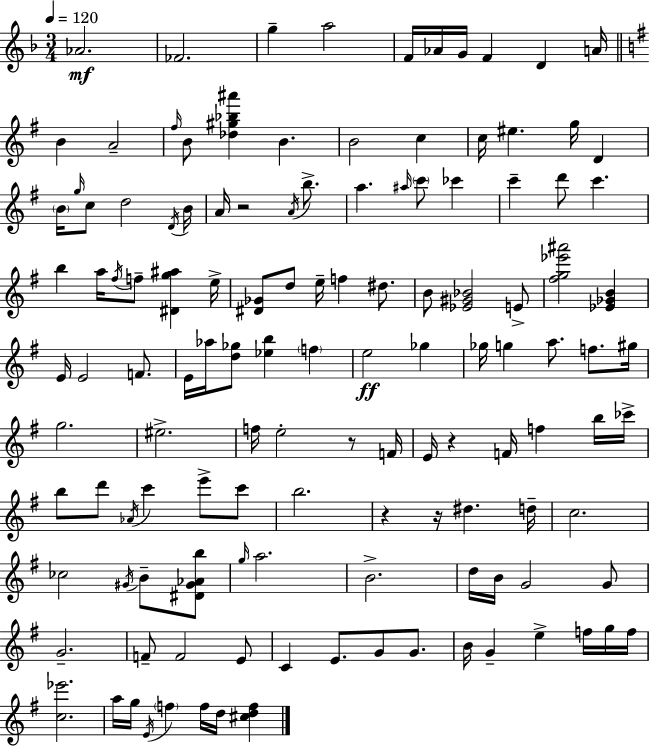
X:1
T:
M:3/4
L:1/8
Q:1/4=120
K:Dm
!mf!_A6 | _F6 | !tenuto!g2 a4 | F/2 _A/2 G/2 F2 D2 =A/2 ||
K:G
B2 !tenuto!A4 | {f/2} B [_d^g_b^a']2 =B3 | B4 c2 | c/2 ^e3 g/2 D2 |
B/2 {g/2} c d4 {/D/2} B/2 | A/2 z4 {/A/2} !accent!b3/2 | a3 {^a/2} c' _c'2 | !tenuto!c'2 d' c'3 |
b2 a/2 {/f/2} !tenuto!=f [^Dg^a]2 !accent!e/2 | [^D_G] =d !tenuto!e/2 =f2 ^d3/2 | B [_E^G_B]4 !accent!=E | [fg_e'^a']4 [_E_GB]2 |
E/2 E4 =F3/2 | E/2 _a/2 [d_g] [_eb]2 =f2 | !ff!e4 _g2 | _g/2 =g2 a3/2 =f3/2 ^g/2 |
g6 | !accent!^e6 | =f/2 .e4 z =F/2 | E/2 z2 =F/2 =f2 b/2 !accent!_c'/2 |
b d' {/_A/2} c'2 !accent!e' c' | b6 | z2 z/2 ^d3 !tenuto!=d/2 | c6 |
_c4 {/^G/2} !tenuto!B [^D^G_Ab] | {g/2} a6 | !accent!B6 | d/2 B/2 G4 G |
!tenuto!G6 | !tenuto!=F =F4 E | C2 E3/2 G G3/2 | B/2 !tenuto!G2 !accent!e2 =f/2 g/2 =f/2 |
[c_e']6 | a/2 g/2 {/E/2} =f2 =f/2 d/2 [^cd=f]2 |]